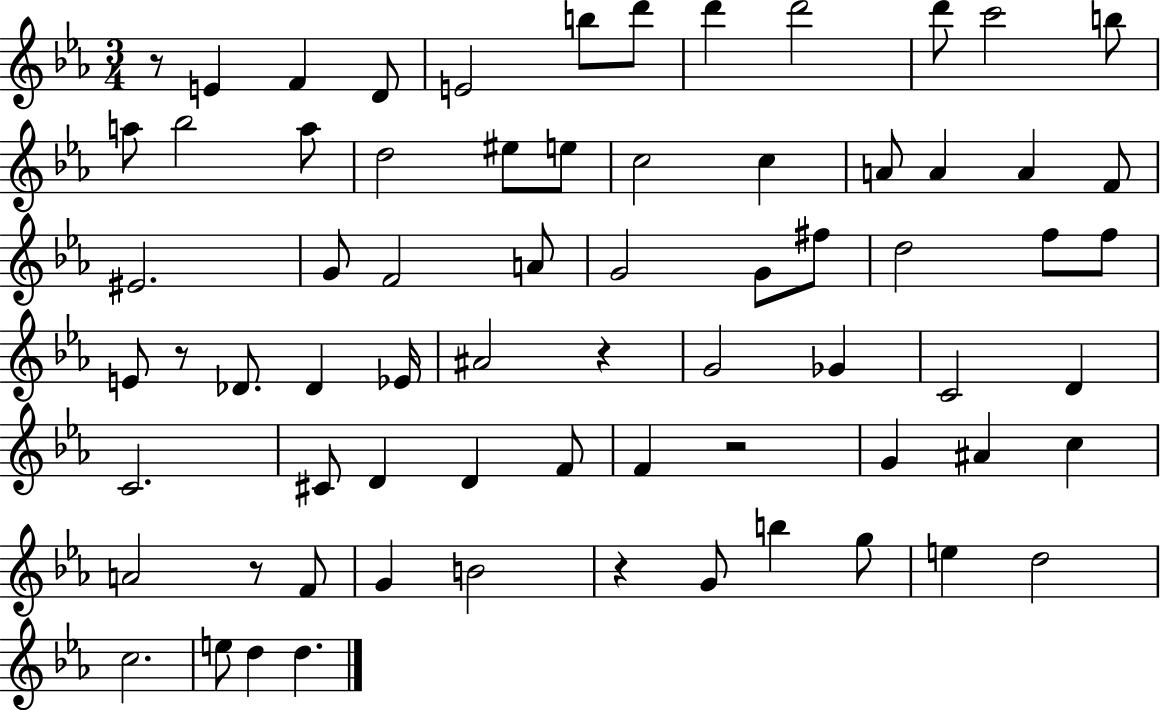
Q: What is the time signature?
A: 3/4